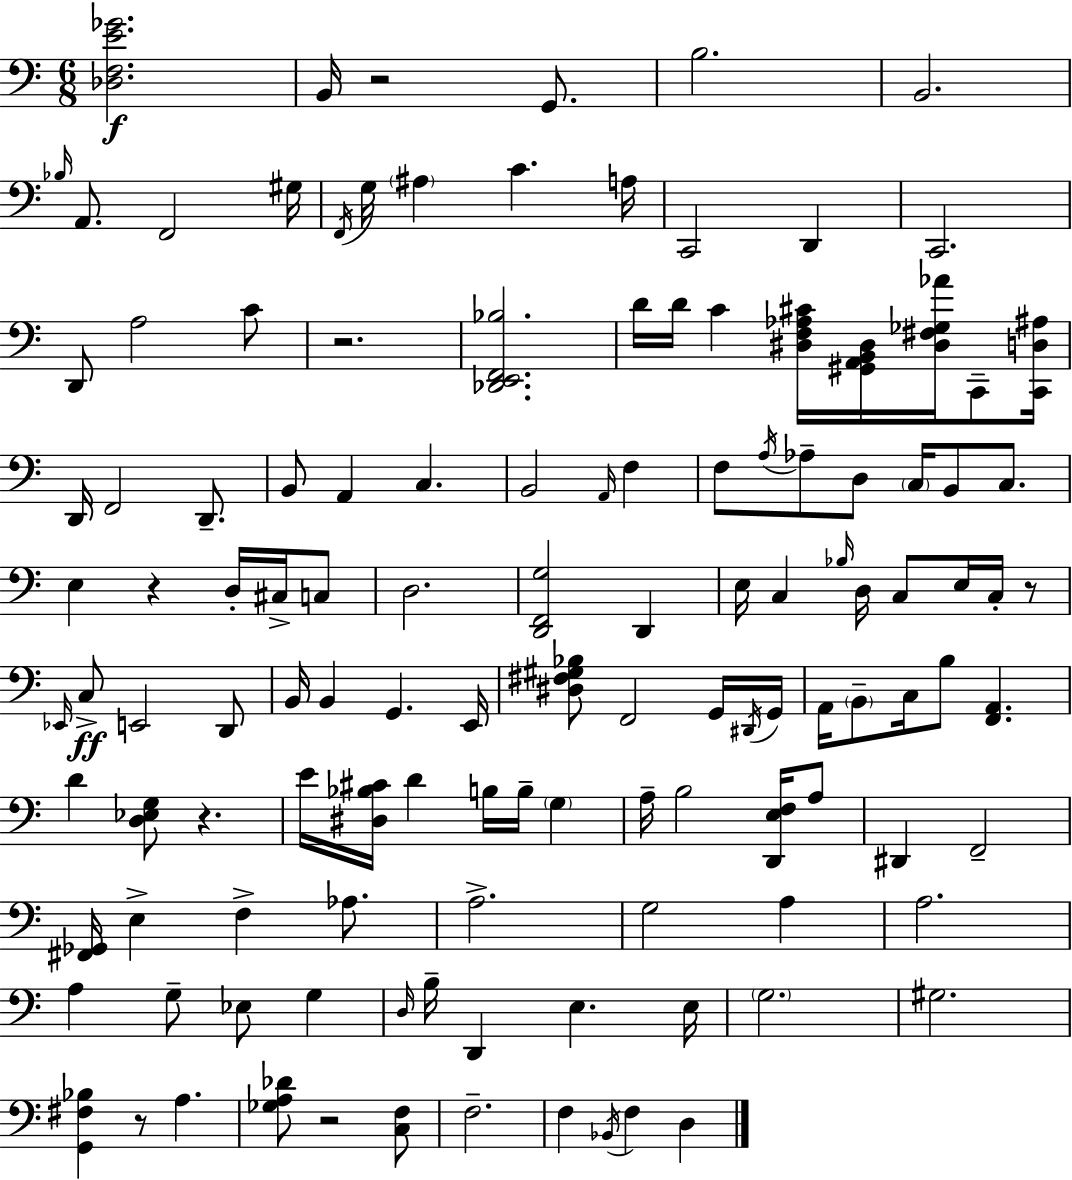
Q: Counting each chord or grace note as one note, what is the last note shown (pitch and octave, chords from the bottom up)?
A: D3